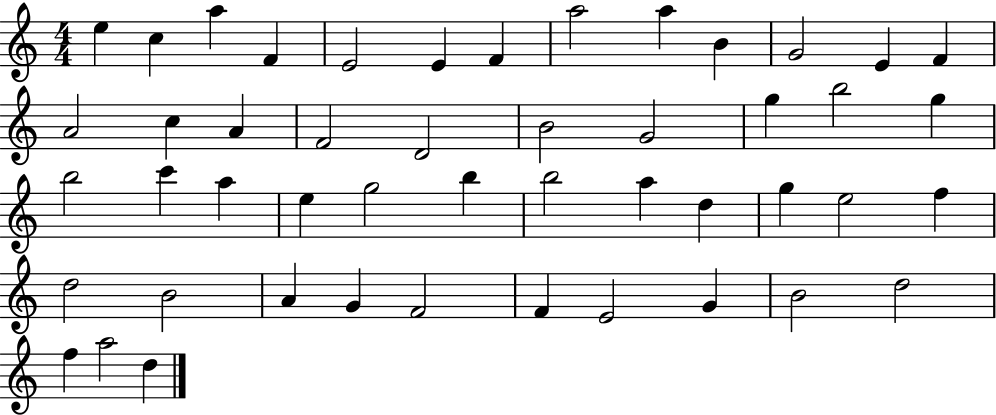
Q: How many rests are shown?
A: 0